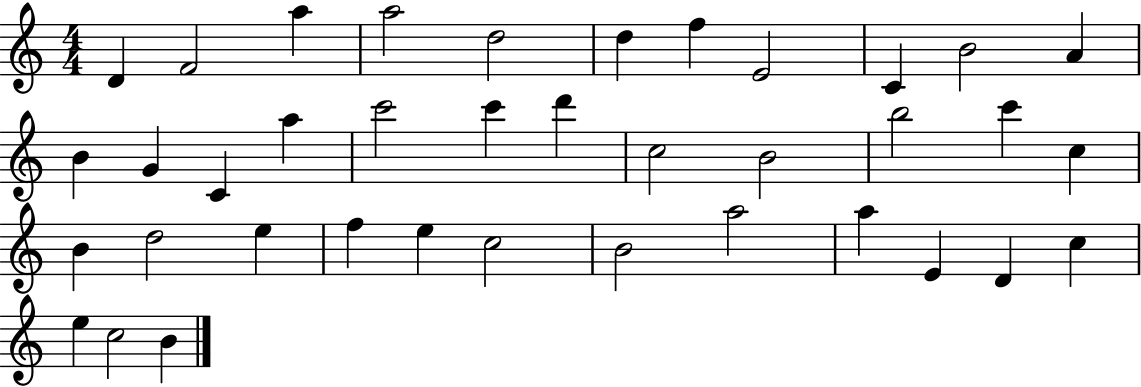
X:1
T:
M:4/4
L:1/8
K:C
D2 F4 a2 | a4 d4 | d2 f2 E4 | C2 B4 A2 |
B2 G2 C2 a2 | c'4 c'2 d'2 | c4 B4 | b4 c'2 c2 |
B2 d4 e2 | f2 e2 c4 | B4 a4 | a2 E2 D2 c2 |
e2 c4 B2 |]